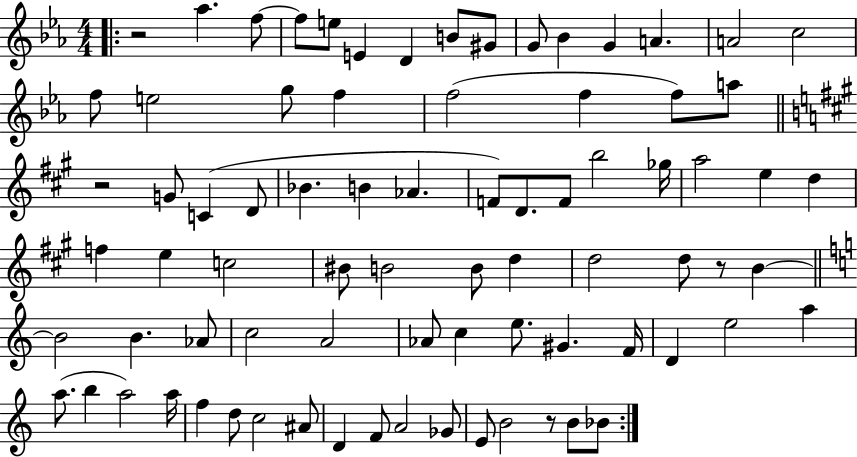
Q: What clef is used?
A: treble